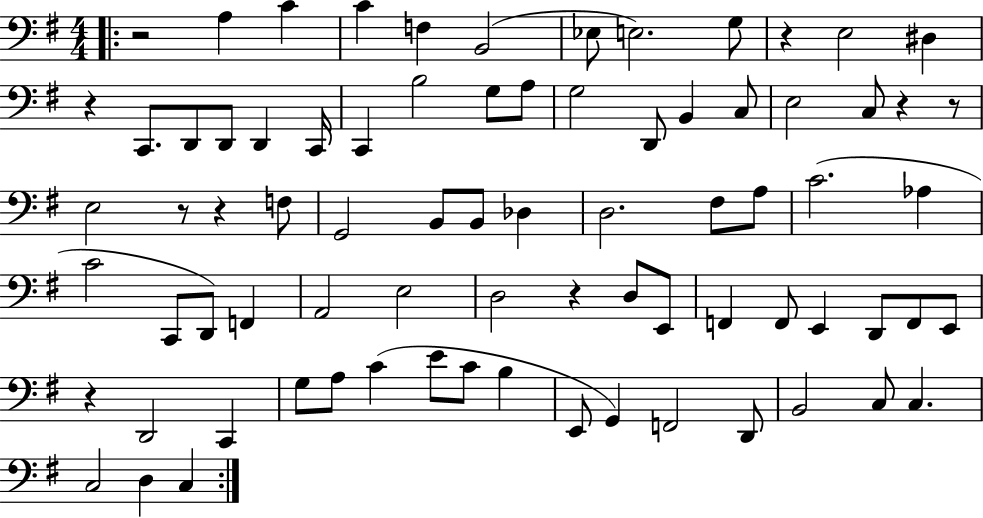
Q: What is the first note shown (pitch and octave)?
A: A3